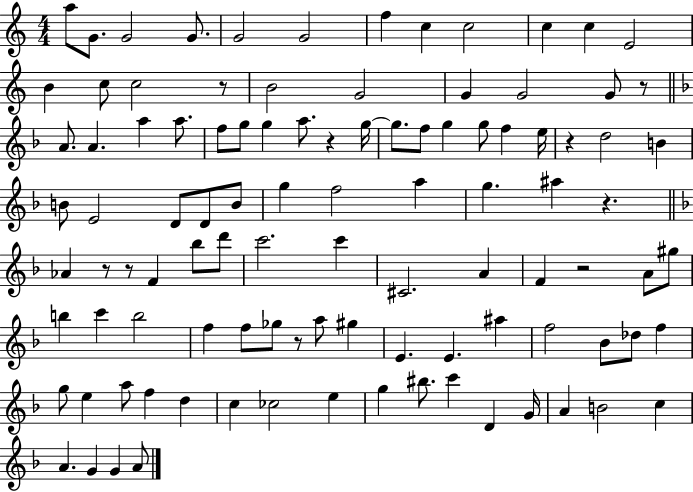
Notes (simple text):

A5/e G4/e. G4/h G4/e. G4/h G4/h F5/q C5/q C5/h C5/q C5/q E4/h B4/q C5/e C5/h R/e B4/h G4/h G4/q G4/h G4/e R/e A4/e. A4/q. A5/q A5/e. F5/e G5/e G5/q A5/e. R/q G5/s G5/e. F5/e G5/q G5/e F5/q E5/s R/q D5/h B4/q B4/e E4/h D4/e D4/e B4/e G5/q F5/h A5/q G5/q. A#5/q R/q. Ab4/q R/e R/e F4/q Bb5/e D6/e C6/h. C6/q C#4/h. A4/q F4/q R/h A4/e G#5/e B5/q C6/q B5/h F5/q F5/e Gb5/e R/e A5/e G#5/q E4/q. E4/q. A#5/q F5/h Bb4/e Db5/e F5/q G5/e E5/q A5/e F5/q D5/q C5/q Cb5/h E5/q G5/q B#5/e. C6/q D4/q G4/s A4/q B4/h C5/q A4/q. G4/q G4/q A4/e